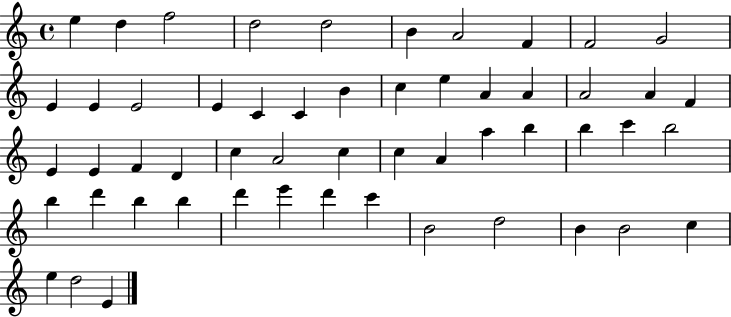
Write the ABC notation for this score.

X:1
T:
M:C
L:1/8
K:C
e2 d2 f4 | d4 d4 | B2 A4 F2 | F4 G4 |
E2 E2 E4 | E2 C2 C2 B2 | c2 e2 A2 A2 | A4 A2 F2 |
E2 E2 F2 D2 | c2 A4 c2 | c2 A2 a2 b2 | b2 c'2 b4 |
b2 d'2 b2 b2 | d'2 e'2 d'2 c'2 | B4 d4 | B2 B4 c2 |
e2 d4 E2 |]